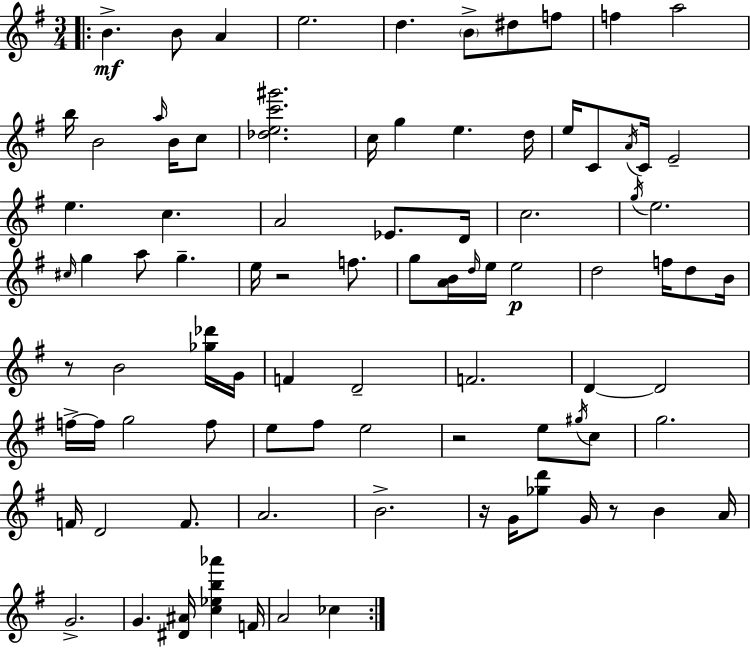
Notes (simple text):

B4/q. B4/e A4/q E5/h. D5/q. B4/e D#5/e F5/e F5/q A5/h B5/s B4/h {A5/s} B4/s C5/e [Db5,E5,C6,G#6]/h. C5/s G5/q E5/q. D5/s E5/s C4/e {A4/s} C4/s E4/h E5/q. C5/q. A4/h Eb4/e. D4/s C5/h. {G5/s} E5/h. {C#5/s} G5/q A5/e G5/q. E5/s R/h F5/e. G5/e [A4,B4]/s {D5/s} E5/s E5/h D5/h F5/s D5/e B4/s R/e B4/h [Gb5,Db6]/s G4/s F4/q D4/h F4/h. D4/q D4/h F5/s F5/s G5/h F5/e E5/e F#5/e E5/h R/h E5/e {G#5/s} C5/e G5/h. F4/s D4/h F4/e. A4/h. B4/h. R/s G4/s [Gb5,D6]/e G4/s R/e B4/q A4/s G4/h. G4/q. [D#4,A#4]/s [C5,Eb5,B5,Ab6]/q F4/s A4/h Cb5/q